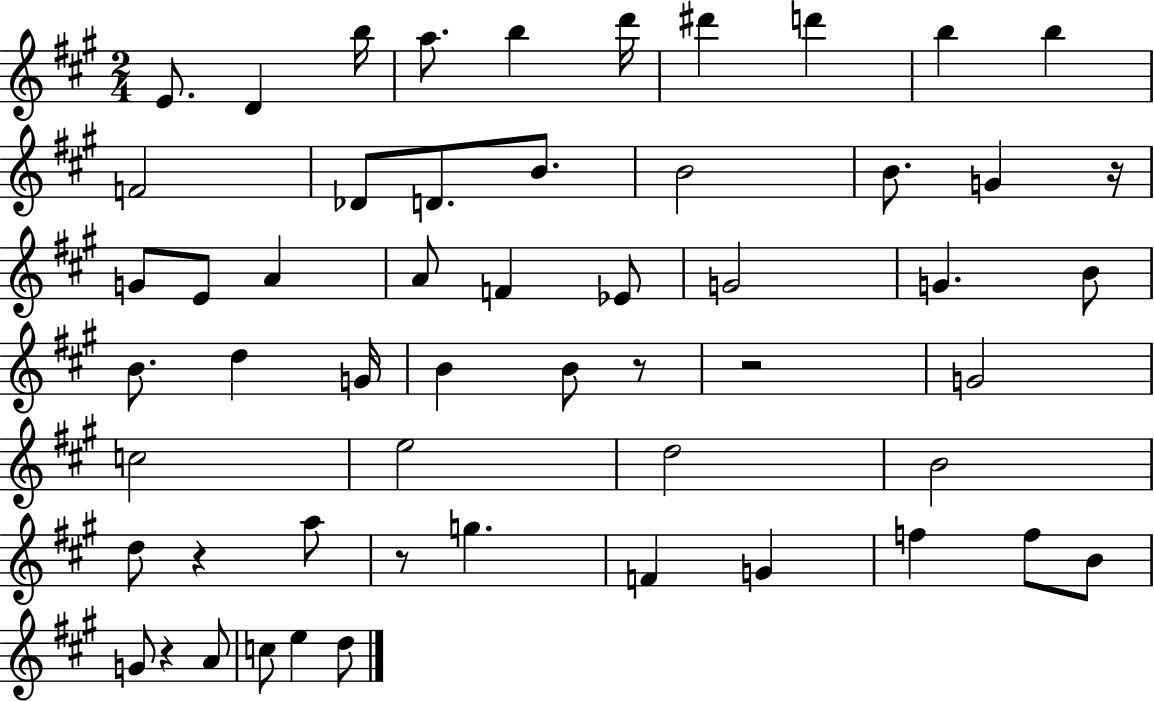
{
  \clef treble
  \numericTimeSignature
  \time 2/4
  \key a \major
  e'8. d'4 b''16 | a''8. b''4 d'''16 | dis'''4 d'''4 | b''4 b''4 | \break f'2 | des'8 d'8. b'8. | b'2 | b'8. g'4 r16 | \break g'8 e'8 a'4 | a'8 f'4 ees'8 | g'2 | g'4. b'8 | \break b'8. d''4 g'16 | b'4 b'8 r8 | r2 | g'2 | \break c''2 | e''2 | d''2 | b'2 | \break d''8 r4 a''8 | r8 g''4. | f'4 g'4 | f''4 f''8 b'8 | \break g'8 r4 a'8 | c''8 e''4 d''8 | \bar "|."
}